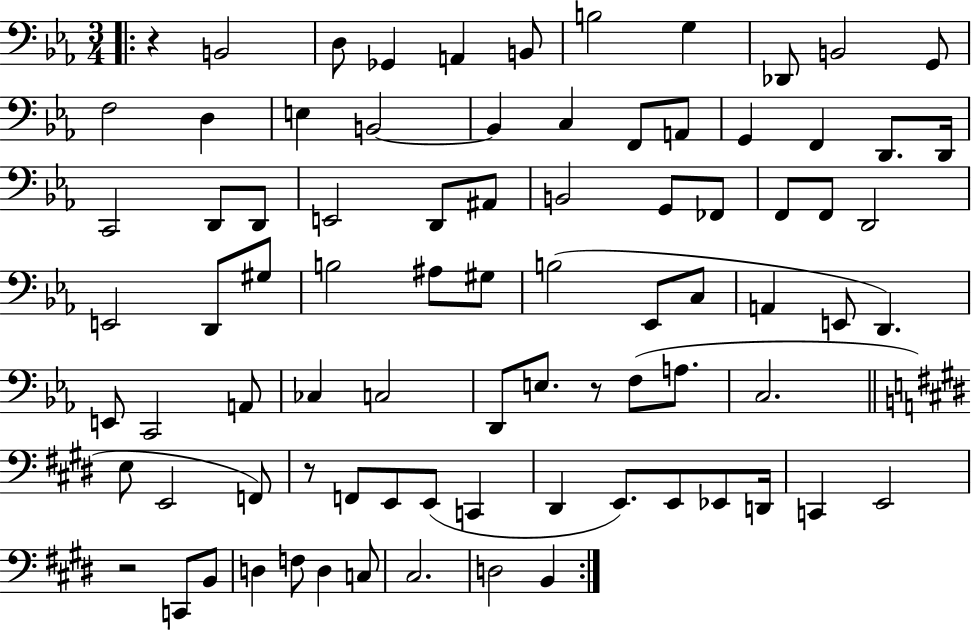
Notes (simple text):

R/q B2/h D3/e Gb2/q A2/q B2/e B3/h G3/q Db2/e B2/h G2/e F3/h D3/q E3/q B2/h B2/q C3/q F2/e A2/e G2/q F2/q D2/e. D2/s C2/h D2/e D2/e E2/h D2/e A#2/e B2/h G2/e Fb2/e F2/e F2/e D2/h E2/h D2/e G#3/e B3/h A#3/e G#3/e B3/h Eb2/e C3/e A2/q E2/e D2/q. E2/e C2/h A2/e Cb3/q C3/h D2/e E3/e. R/e F3/e A3/e. C3/h. E3/e E2/h F2/e R/e F2/e E2/e E2/e C2/q D#2/q E2/e. E2/e Eb2/e D2/s C2/q E2/h R/h C2/e B2/e D3/q F3/e D3/q C3/e C#3/h. D3/h B2/q